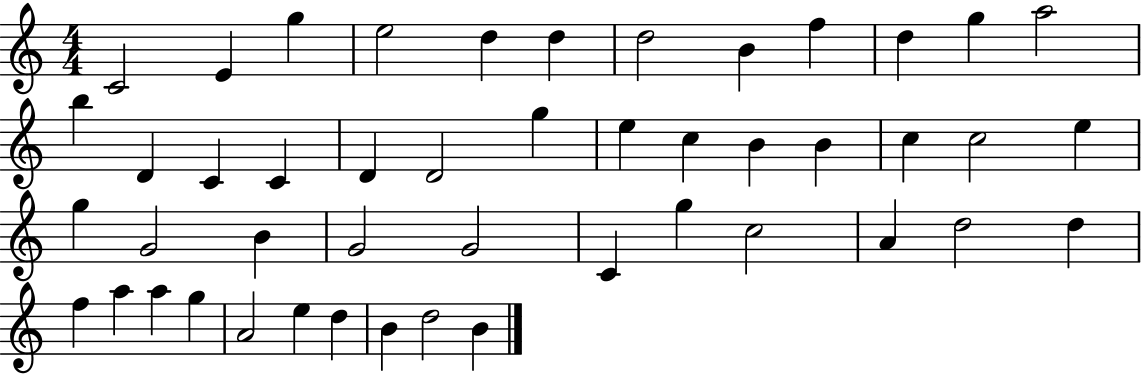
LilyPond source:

{
  \clef treble
  \numericTimeSignature
  \time 4/4
  \key c \major
  c'2 e'4 g''4 | e''2 d''4 d''4 | d''2 b'4 f''4 | d''4 g''4 a''2 | \break b''4 d'4 c'4 c'4 | d'4 d'2 g''4 | e''4 c''4 b'4 b'4 | c''4 c''2 e''4 | \break g''4 g'2 b'4 | g'2 g'2 | c'4 g''4 c''2 | a'4 d''2 d''4 | \break f''4 a''4 a''4 g''4 | a'2 e''4 d''4 | b'4 d''2 b'4 | \bar "|."
}